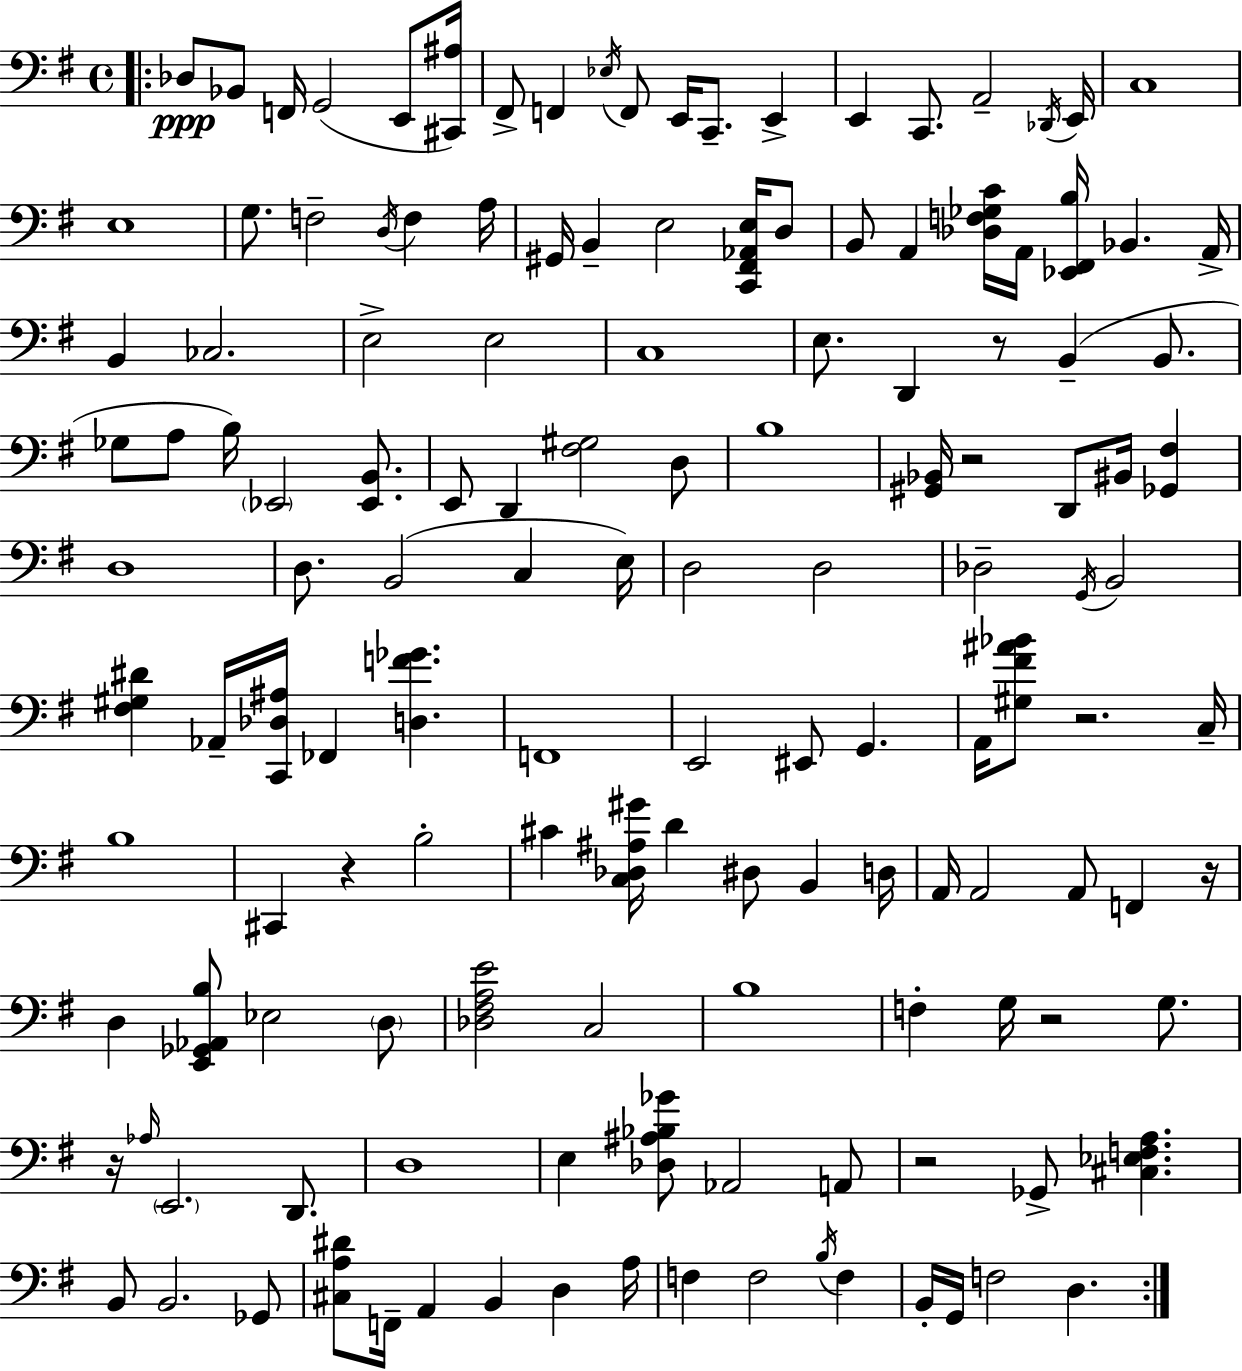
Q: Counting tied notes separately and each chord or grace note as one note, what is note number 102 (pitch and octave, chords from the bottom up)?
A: B3